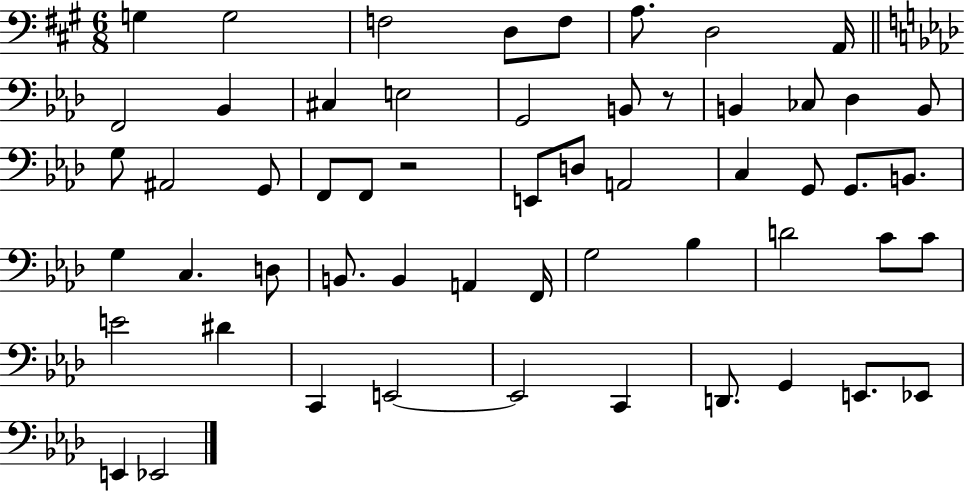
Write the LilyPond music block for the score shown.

{
  \clef bass
  \numericTimeSignature
  \time 6/8
  \key a \major
  g4 g2 | f2 d8 f8 | a8. d2 a,16 | \bar "||" \break \key aes \major f,2 bes,4 | cis4 e2 | g,2 b,8 r8 | b,4 ces8 des4 b,8 | \break g8 ais,2 g,8 | f,8 f,8 r2 | e,8 d8 a,2 | c4 g,8 g,8. b,8. | \break g4 c4. d8 | b,8. b,4 a,4 f,16 | g2 bes4 | d'2 c'8 c'8 | \break e'2 dis'4 | c,4 e,2~ | e,2 c,4 | d,8. g,4 e,8. ees,8 | \break e,4 ees,2 | \bar "|."
}